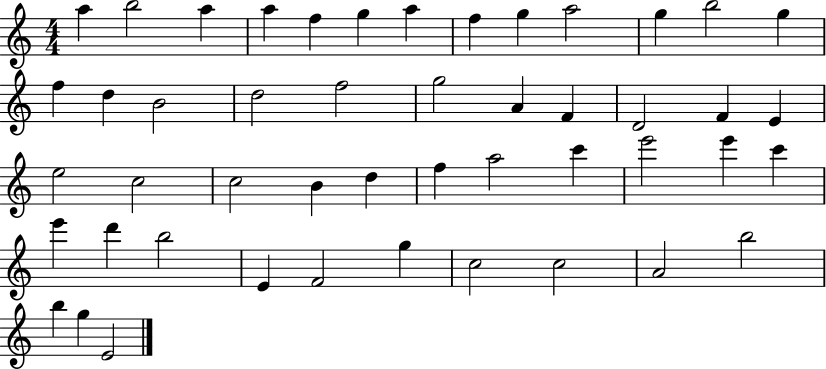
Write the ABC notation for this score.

X:1
T:
M:4/4
L:1/8
K:C
a2 b4 a2 | a2 f2 g2 a2 | f2 g2 a4 | g2 b4 g2 |
f2 d2 B4 | d4 f4 | g4 A2 F2 | D4 F2 E2 |
e4 c4 | c4 B2 d2 | f2 a4 c'2 | e'4 e'2 c'2 |
e'2 d'2 b4 | E2 F4 g2 | c4 c4 | A4 b4 |
b2 g2 E4 |]